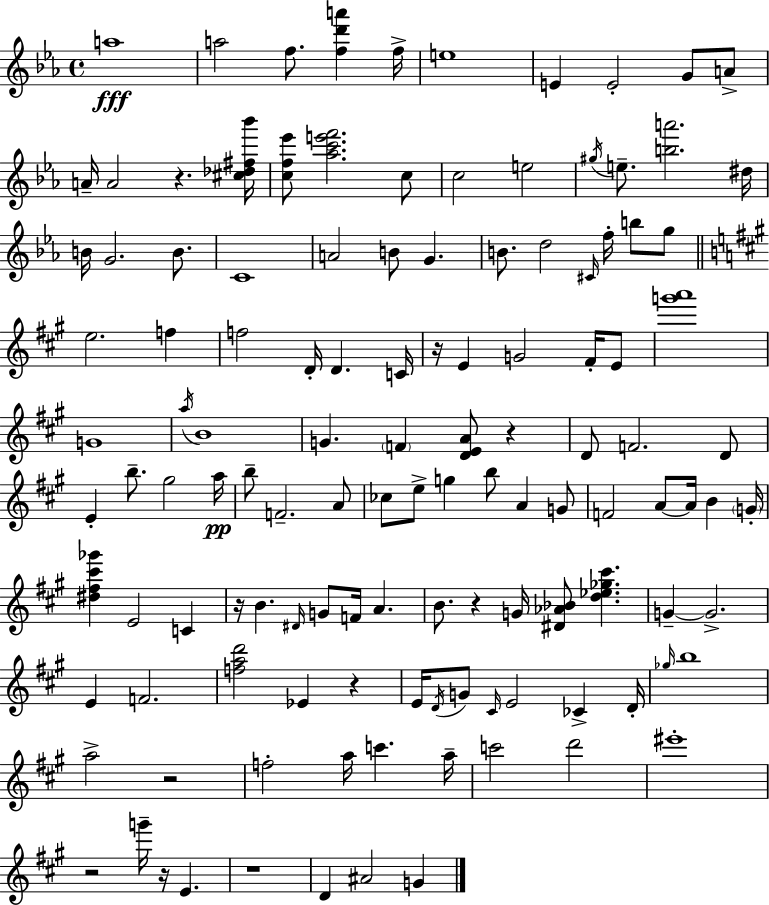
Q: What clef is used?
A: treble